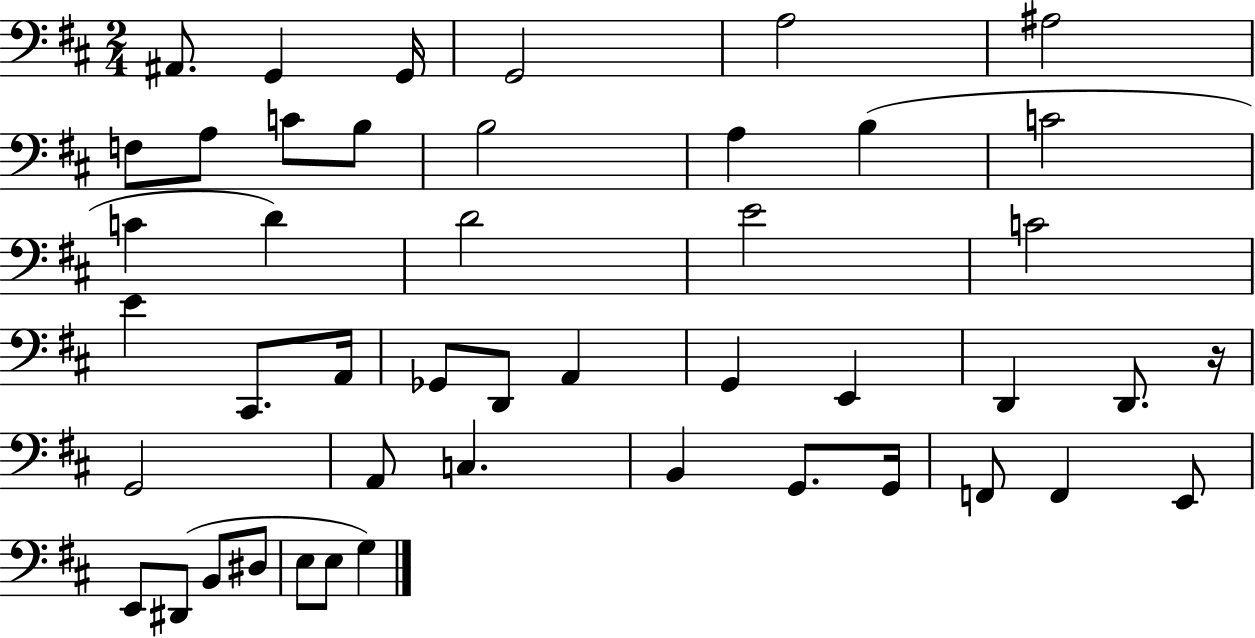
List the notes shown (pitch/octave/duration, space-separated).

A#2/e. G2/q G2/s G2/h A3/h A#3/h F3/e A3/e C4/e B3/e B3/h A3/q B3/q C4/h C4/q D4/q D4/h E4/h C4/h E4/q C#2/e. A2/s Gb2/e D2/e A2/q G2/q E2/q D2/q D2/e. R/s G2/h A2/e C3/q. B2/q G2/e. G2/s F2/e F2/q E2/e E2/e D#2/e B2/e D#3/e E3/e E3/e G3/q